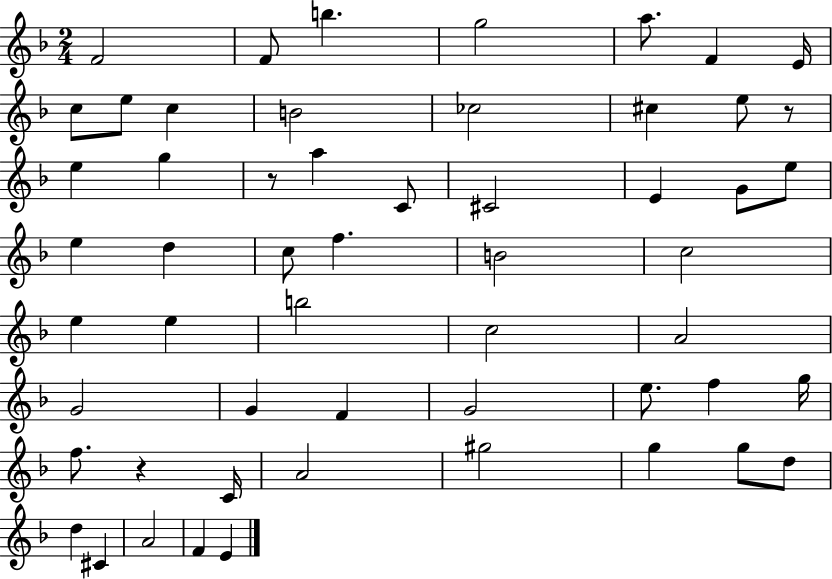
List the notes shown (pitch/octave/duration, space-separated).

F4/h F4/e B5/q. G5/h A5/e. F4/q E4/s C5/e E5/e C5/q B4/h Cb5/h C#5/q E5/e R/e E5/q G5/q R/e A5/q C4/e C#4/h E4/q G4/e E5/e E5/q D5/q C5/e F5/q. B4/h C5/h E5/q E5/q B5/h C5/h A4/h G4/h G4/q F4/q G4/h E5/e. F5/q G5/s F5/e. R/q C4/s A4/h G#5/h G5/q G5/e D5/e D5/q C#4/q A4/h F4/q E4/q